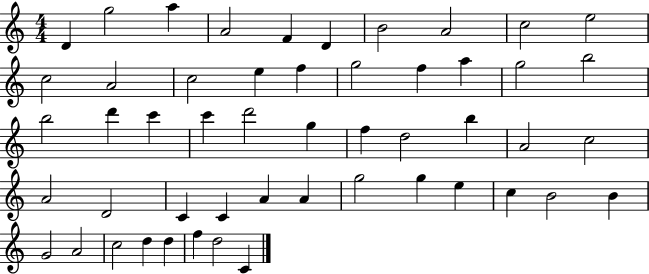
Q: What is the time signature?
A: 4/4